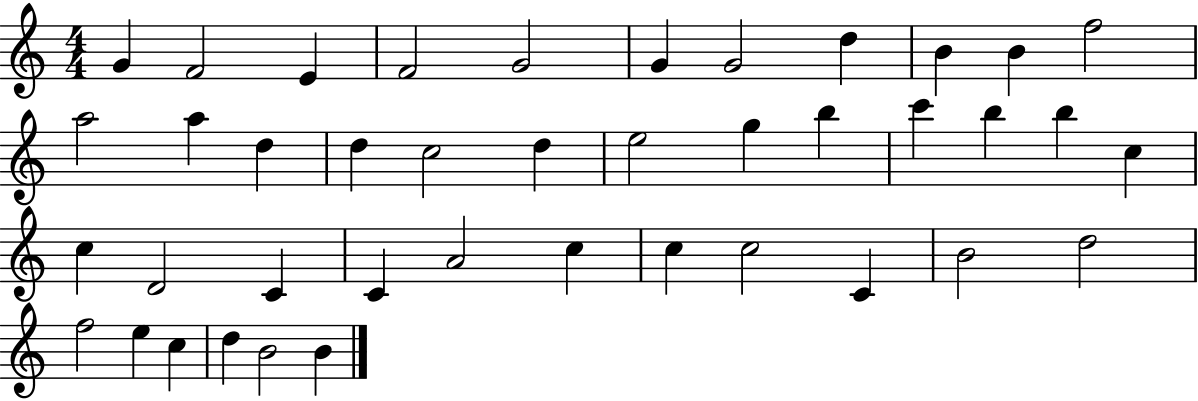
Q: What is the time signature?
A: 4/4